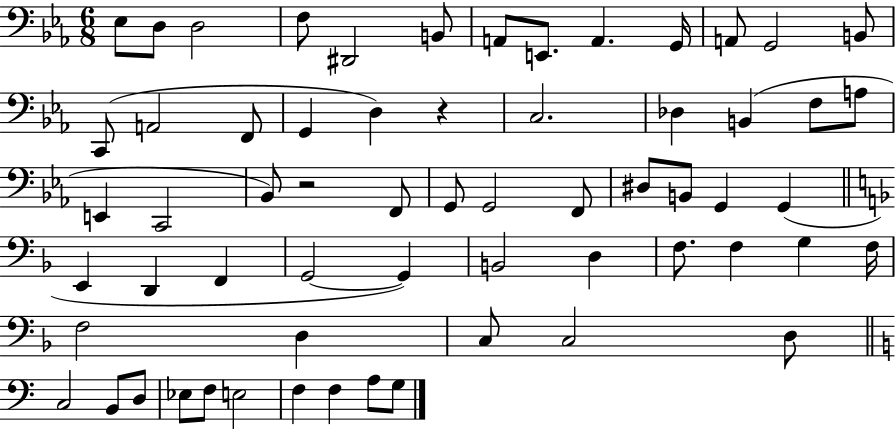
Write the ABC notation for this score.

X:1
T:
M:6/8
L:1/8
K:Eb clef=bass
E, D, D,4 | F, ^D,,4 =B,, | =A,, =E,,3/2 =A,,3 G,,/2 | =A,, G,,4 =B,, |
(C,, =A,,4 F,, | G,,2 D,2) z2 | C,6 | _D,2 (=B,,2 F, =A, |
=E,,2 C,,4 | B,,) z4 F,, | G,, G,,4 F,, | ^D, =B,, G,,2 (G,,2 ||
K:F clef=bass
E,,2 D,,2 F,,2 | G,,4- G,,2) | =B,,4 D,2 | F,3/2 F,2 G,2 F,/2 |
F,4 D,2 | C, C,4 D, ||
K:Am clef=bass
C,4 B,, D, | _E, F, =E,4 | F,2 F,2 A, G, |]